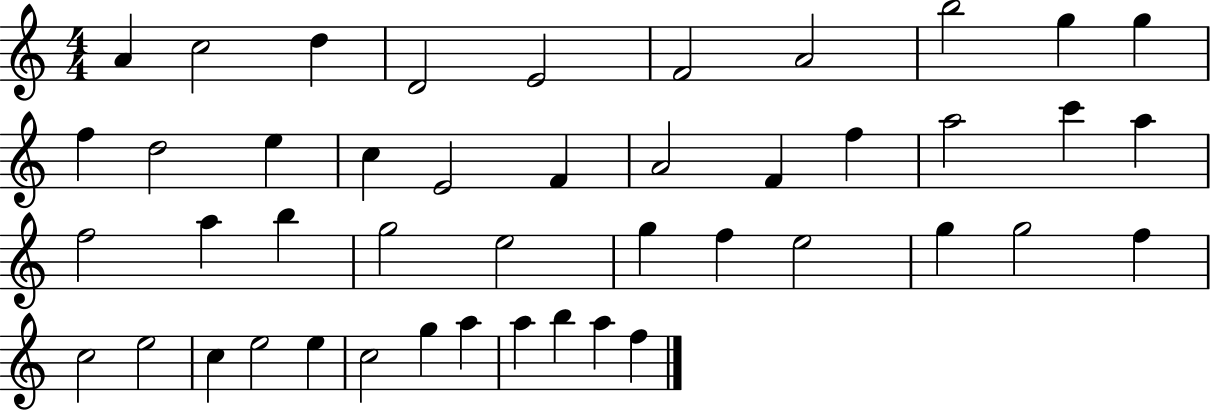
X:1
T:
M:4/4
L:1/8
K:C
A2 c4 d2 | D4 E4 | F4 A4 | b4 g2 g2 |
f2 d4 e2 | c2 E4 F2 | A4 F2 f2 | a4 c'2 a2 |
f4 a2 b2 | g4 e4 | g2 f2 e4 | g2 g4 f2 |
c4 e4 | c2 e4 e2 | c4 g2 a2 | a2 b2 a2 f2 |]